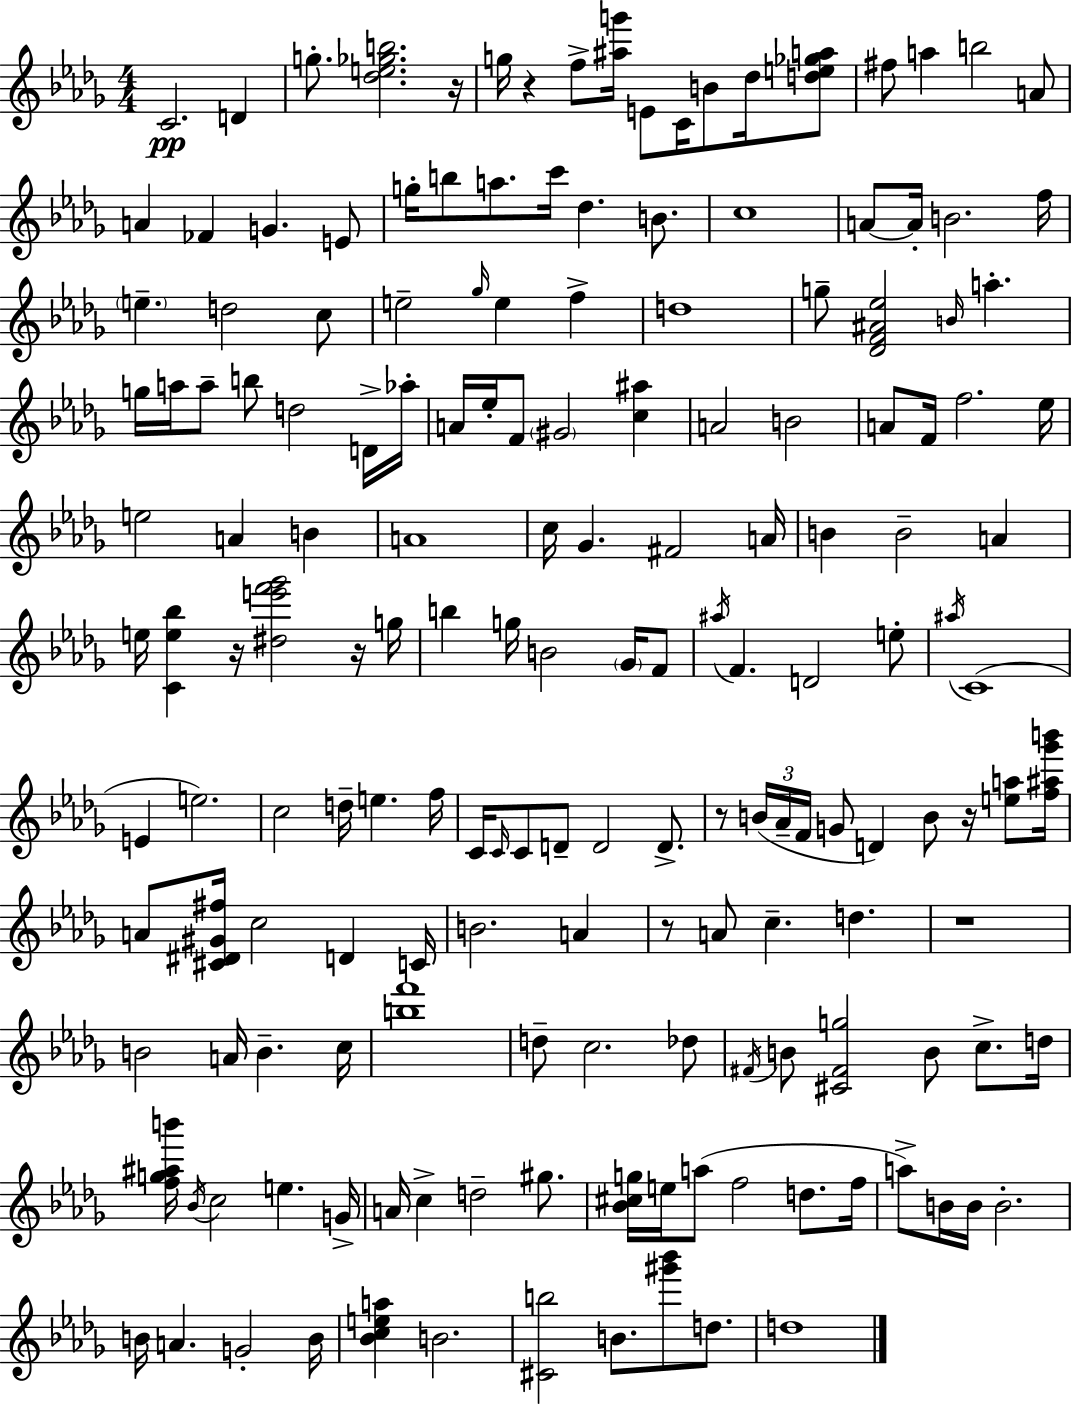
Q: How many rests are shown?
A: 8